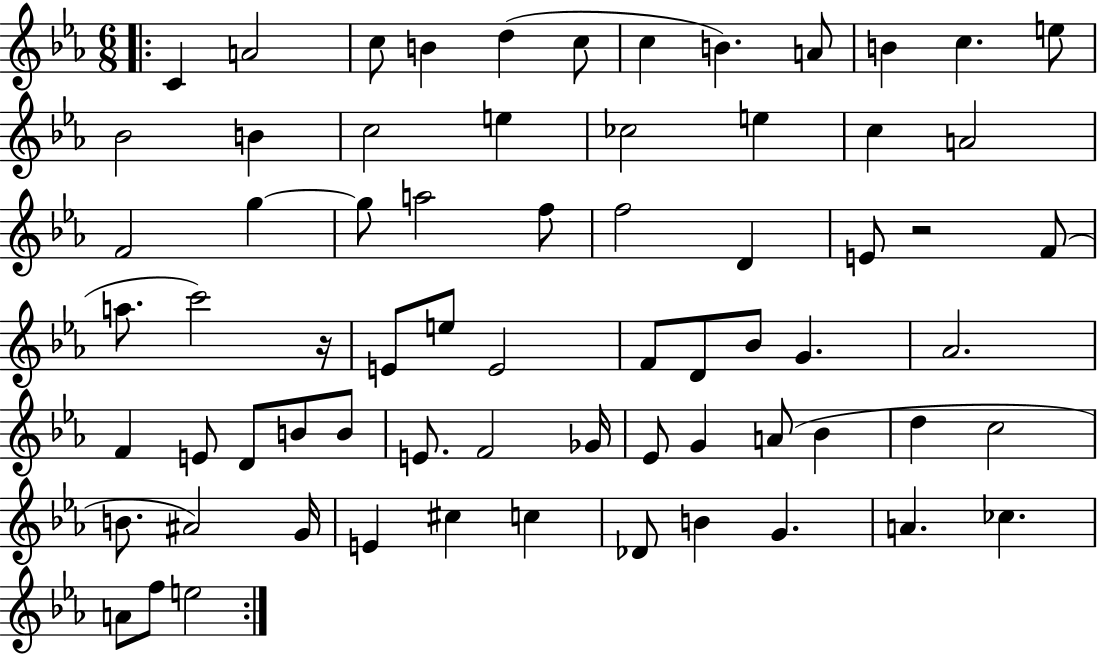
C4/q A4/h C5/e B4/q D5/q C5/e C5/q B4/q. A4/e B4/q C5/q. E5/e Bb4/h B4/q C5/h E5/q Cb5/h E5/q C5/q A4/h F4/h G5/q G5/e A5/h F5/e F5/h D4/q E4/e R/h F4/e A5/e. C6/h R/s E4/e E5/e E4/h F4/e D4/e Bb4/e G4/q. Ab4/h. F4/q E4/e D4/e B4/e B4/e E4/e. F4/h Gb4/s Eb4/e G4/q A4/e Bb4/q D5/q C5/h B4/e. A#4/h G4/s E4/q C#5/q C5/q Db4/e B4/q G4/q. A4/q. Cb5/q. A4/e F5/e E5/h